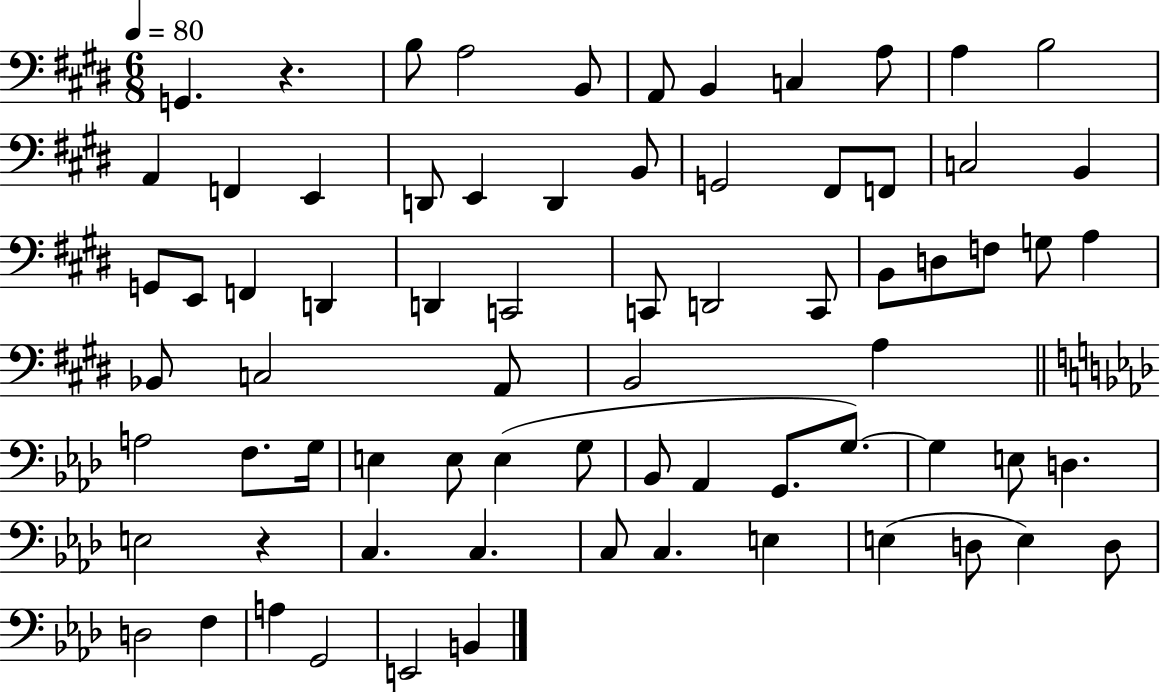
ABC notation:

X:1
T:
M:6/8
L:1/8
Q:1/4=80
K:E clef=bass
=G,,3 z3 | B, A,4 B,, | A,, B,,2 =C,2 A, | A,2 B,4 |
A,,2 =F,,2 E,,2 | =D,, E,,2 =D,,2 B,, | =G,,4 F,, =F,, | =C,4 B,,2 |
=G,, E,, =F,,2 =D,,2 | =D,,2 =C,,4 | =C,, =D,,4 =C,, | B,, =D, =F, =G, A,2 |
_B,, =C,4 A,, | B,,4 A,2 ||
K:Ab clef=bass
=A,4 F,3/2 G,/2 | =E,2 =E, (=E,2 G, | B,, A,,2 G,,3/2 G,3/2-) | G,2 =E, =D,3 |
=E,4 z2 | C,3 C,3 | C, C,3 =E,2 | (=E,2 =D, =E,2) =D, |
=D,4 F,2 | =A,2 G,,4 | =E,,4 =B,,2 |]